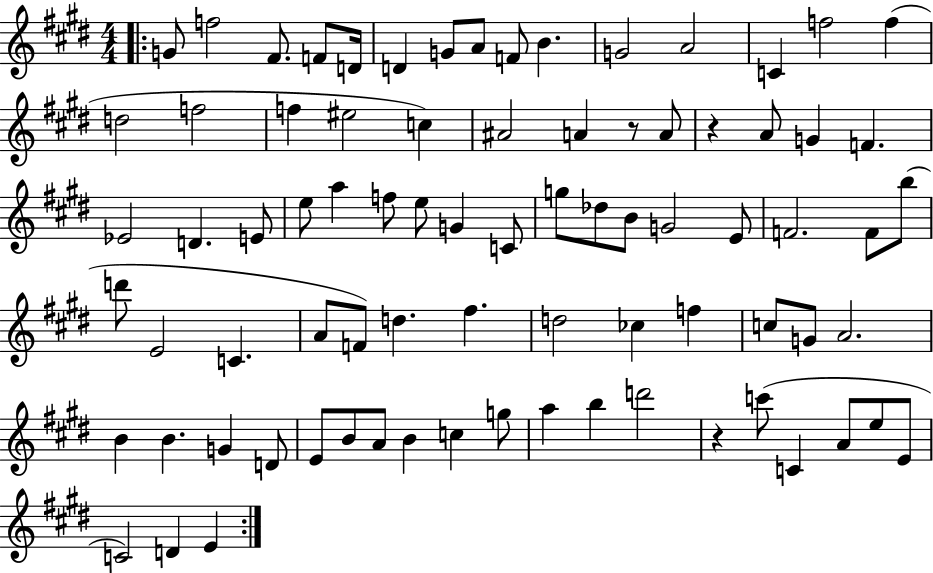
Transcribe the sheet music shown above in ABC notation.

X:1
T:
M:4/4
L:1/8
K:E
|: =G =f4 ^F3/2 =F =D/2 | =D2 =G A =F B3 | =G4 A4 | =C2 =f4 (=f2 |
=d4 =f4 | =f2 ^e4 =c2) | ^A4 =A2 z =A | z2 A =G2 =F3 |
_E4 =D3 =E | e a2 =f e =G2 =C | =g _d B =G4 E | =F6 =F (b |
=d' E4 =C3 | A =F) =d3 ^f3 | =d4 _c2 =f2 | =c =G A6 |
B2 B3 =G2 =D | E B A B2 =c2 =g | a2 b2 =d'4 | z2 (=c' =C2 A e E |
=C4) =D2 E2 :|